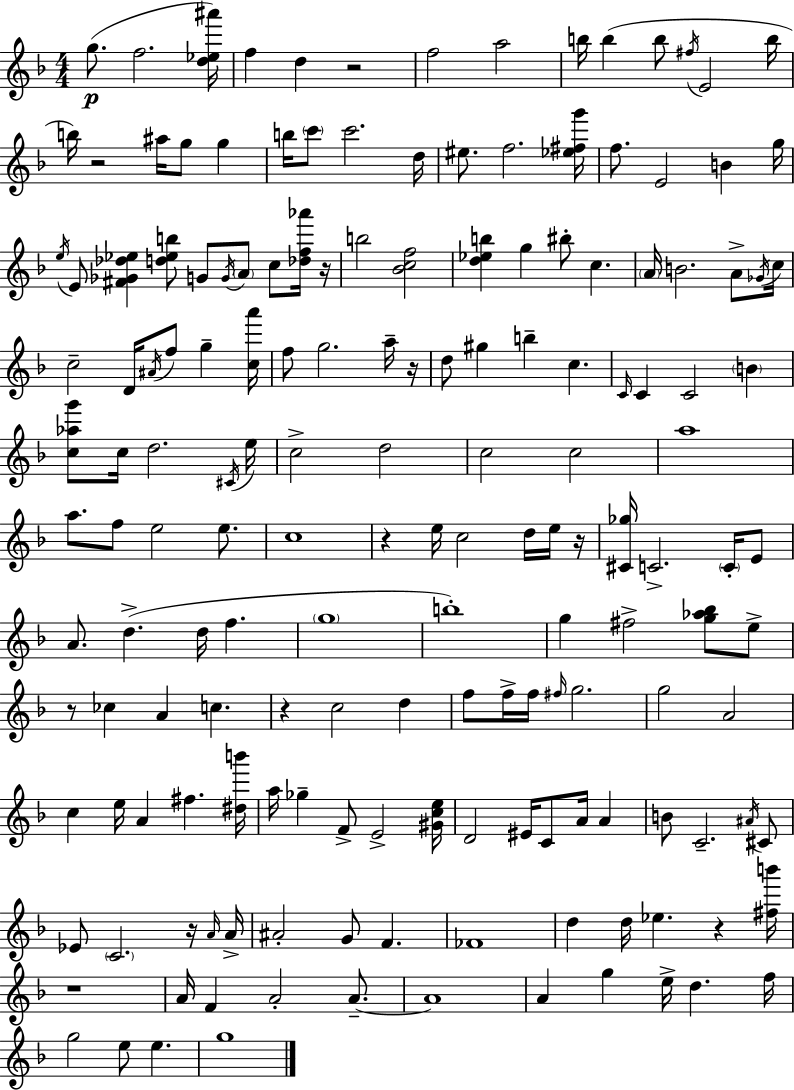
G5/e. F5/h. [D5,Eb5,A#6]/s F5/q D5/q R/h F5/h A5/h B5/s B5/q B5/e {F#5/s} E4/h B5/s B5/s R/h A#5/s G5/e G5/q B5/s C6/e C6/h. D5/s E#5/e. F5/h. [Eb5,F#5,G6]/s F5/e. E4/h B4/q G5/s {E5/s} E4/e [F#4,Gb4,Db5,Eb5]/q [D5,Eb5,B5]/e G4/e {G4/s} A4/e C5/e [Db5,F5,Ab6]/s R/s B5/h [Bb4,C5,F5]/h [D5,Eb5,B5]/q G5/q B#5/e C5/q. A4/s B4/h. A4/e {Gb4/s} C5/s C5/h D4/s {A#4/s} F5/e G5/q [C5,A6]/s F5/e G5/h. A5/s R/s D5/e G#5/q B5/q C5/q. {C4/s} C4/q C4/h B4/q [C5,Ab5,G6]/e C5/s D5/h. {C#4/s} E5/s C5/h D5/h C5/h C5/h A5/w A5/e. F5/e E5/h E5/e. C5/w R/q E5/s C5/h D5/s E5/s R/s [C#4,Gb5]/s C4/h. C4/s E4/e A4/e. D5/q. D5/s F5/q. G5/w B5/w G5/q F#5/h [G5,Ab5,Bb5]/e E5/e R/e Cb5/q A4/q C5/q. R/q C5/h D5/q F5/e F5/s F5/s {F#5/s} G5/h. G5/h A4/h C5/q E5/s A4/q F#5/q. [D#5,B6]/s A5/s Gb5/q F4/e E4/h [G#4,C5,E5]/s D4/h E#4/s C4/e A4/s A4/q B4/e C4/h. {A#4/s} C#4/e Eb4/e C4/h. R/s {A4/s} A4/s A#4/h G4/e F4/q. Fb4/w D5/q D5/s Eb5/q. R/q [F#5,B6]/s R/w A4/s F4/q A4/h A4/e. A4/w A4/q G5/q E5/s D5/q. F5/s G5/h E5/e E5/q. G5/w